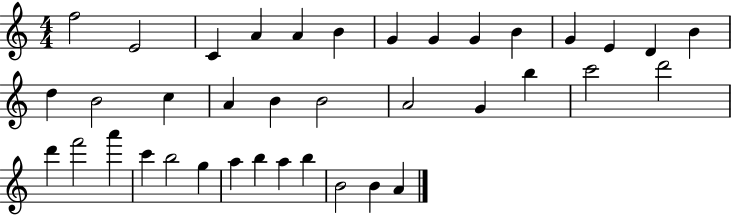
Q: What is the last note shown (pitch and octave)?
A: A4